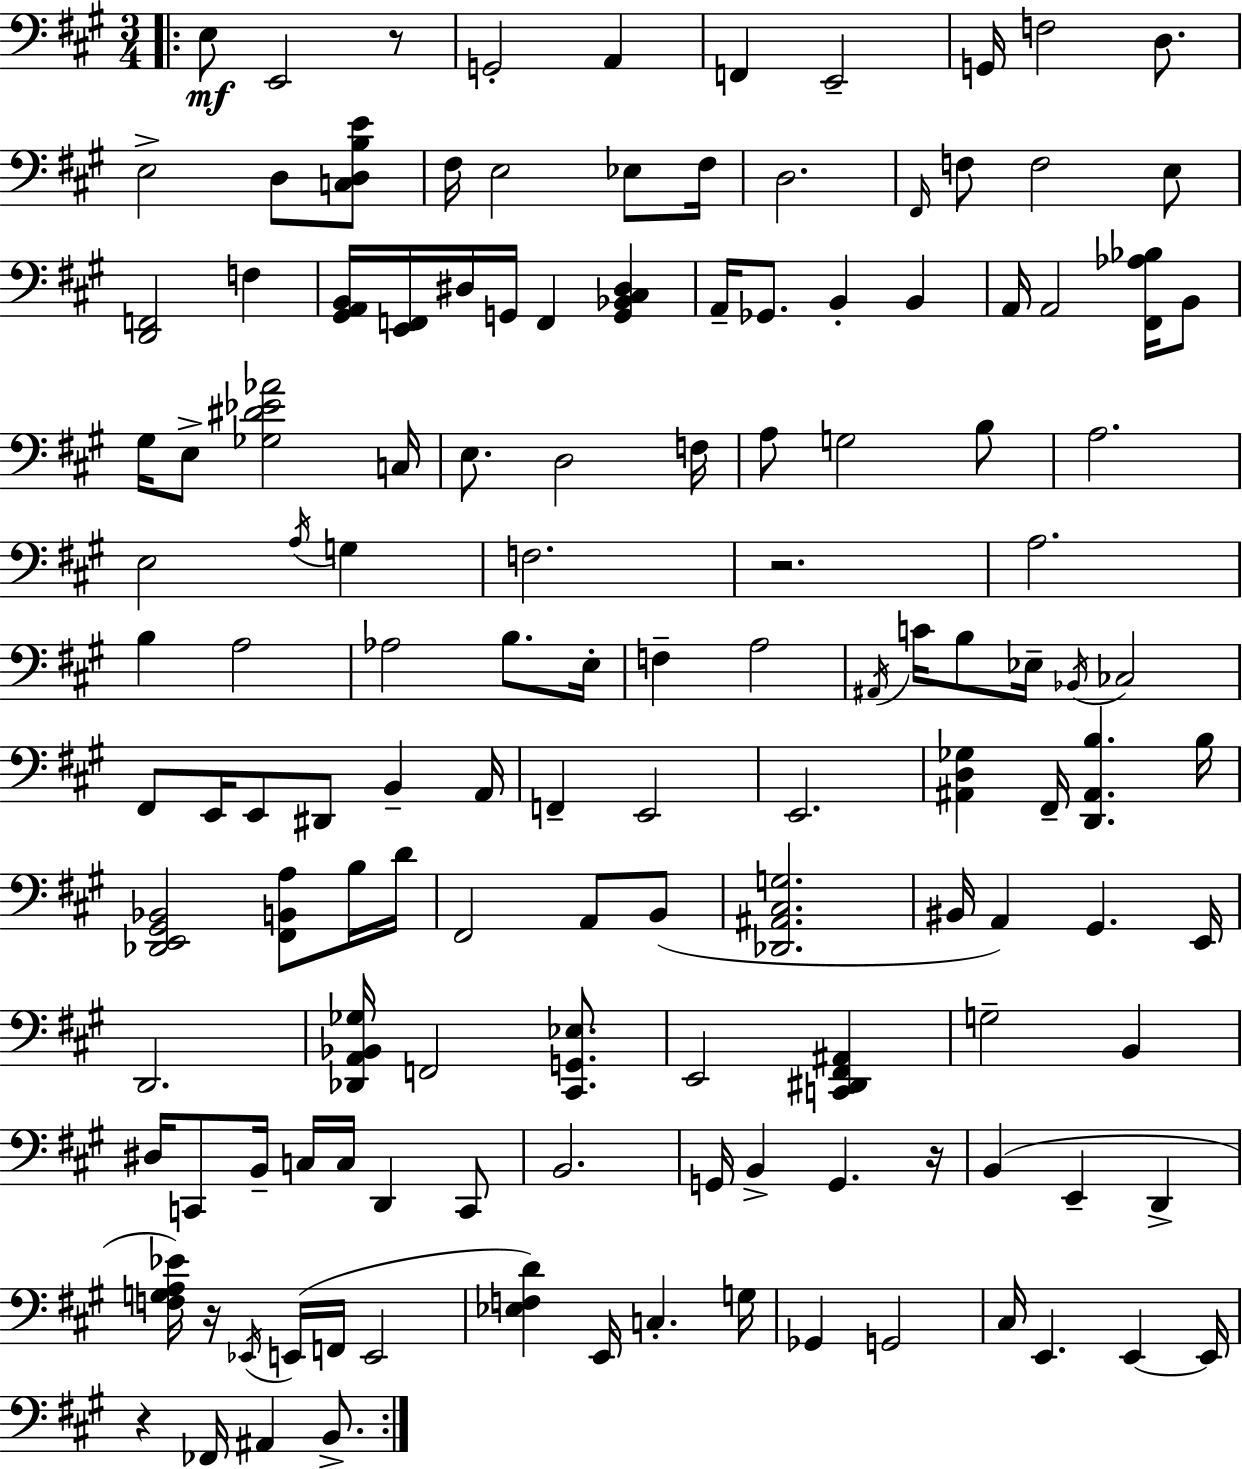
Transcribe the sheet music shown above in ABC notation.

X:1
T:
M:3/4
L:1/8
K:A clef=bass
|: !mf!E, E,,4 z | .=G,,4 A,,2 | =F,,2 !tenuto!E,,4 | =G,,/2 =F,4 D,3/2 |
!accent!E,4 D, [=C,D,B,E] | F,/2 E,4 _E, F,/2 | D,6 | {F,,/2} =F, =F,4 E, |
[D,,=F,,]4 =F,2 | [G,,A,,B,,]/2 [E,,=F,,]/2 ^D,/2 =G,,/2 =F,,2 [=G,,_B,,C,^D,]2 | !tenuto!A,,/2 _G,,3/2 .B,,2 B,,2 | A,,/2 A,,4 [F,,_A,_B,]/2 =B,, |
G,/2 !accent!E, [_G,^D_E_A]4 =C,/2 | E,3/2 D,4 =F,/2 | A, =G,4 B, | A,6 |
E,4 {/A,/2} =G,2 | =F,6 | z6 | A,6 |
B,2 A,4 | _A,4 B,3/2 .E,/2 | !tenuto!=F,2 A,4 | {/^A,,/2} =C/2 B, !tenuto!_E,/2 {/_B,,/2} _C,4 |
F,, E,,/2 E,, ^D,, !tenuto!B,,2 A,,/2 | !tenuto!=F,,2 E,,4 | E,,6 | [^A,,D,_G,]2 !tenuto!F,,/2 [D,,^A,,B,]3 B,/2 |
[_D,,E,,G,,_B,,]4 [F,,=B,,A,] =B,/2 =D/2 | F,,4 A,, (B,, | [_D,,^A,,C,=G,]6 | ^B,,/2 A,,2) G,,3 E,,/2 |
D,,6 | [_D,,A,,_B,,_G,]/2 =F,,4 [C,,=G,,_E,]3/2 | E,,4 [=C,,^D,,F,,^A,,]2 | !tenuto!=G,4 B,,2 |
^D,/2 =C,, !tenuto!B,,/2 =C,/2 =C,/2 =D,,2 =C,, | B,,6 | =G,,/2 !accent!B,,2 =G,,3 z/2 | (B,,2 !tenuto!E,,2 !accent!D,,2 |
[=F,=G,A,_E]/2) z/2 {/_E,,/2} (=E,,/2 =F,,/2 =E,,4 | [_E,=F,D]2) =E,,/2 .=C,3 =G,/2 | _G,,2 =G,,4 | C,/2 E,,3 E,,2- E,,/2 |
z2 _F,,/2 ^A,,2 !accent!B,,3/2 :|